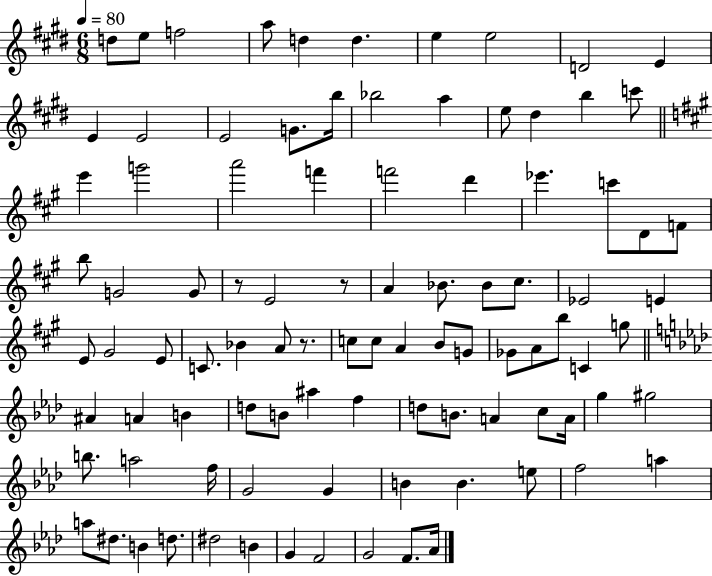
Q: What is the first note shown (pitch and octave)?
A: D5